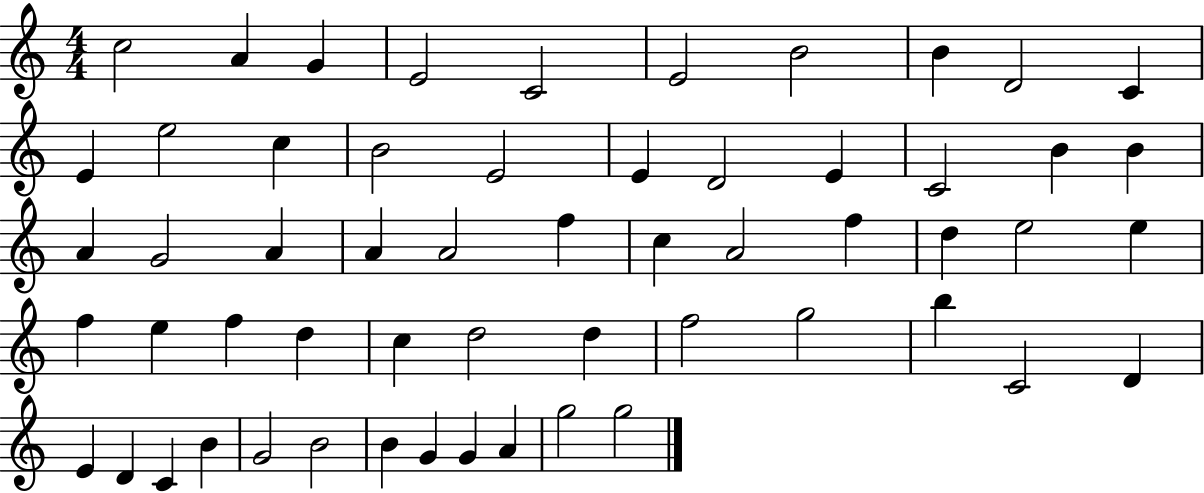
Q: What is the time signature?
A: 4/4